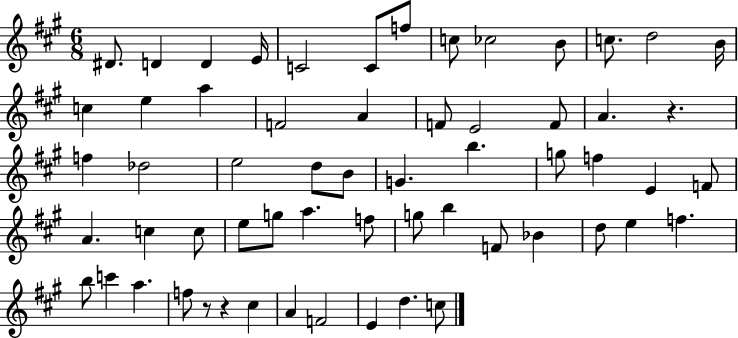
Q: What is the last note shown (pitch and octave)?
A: C5